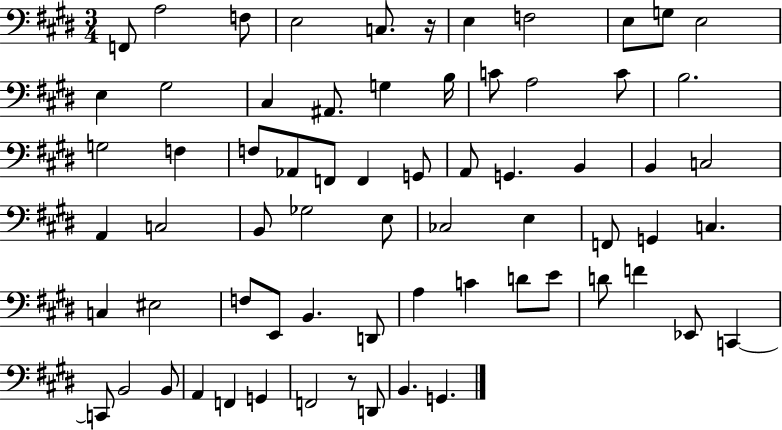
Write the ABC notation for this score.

X:1
T:
M:3/4
L:1/8
K:E clef=bass
=F,, A,4 =F, | E,4 =C,3/2 z/2 | E,2 =F,4 | E, =G, E,4 |
E,2 G,4 | C,2 ^A,,3/2 =G,2 B,/2 | =C A,4 =C | B,6 |
=G,4 =F,2 | =F, _A,, =F,, =F,,2 =G,, | A,, =G,,3 B,,2 | B,,2 =C,4 |
A,,2 =C,4 | B,, _G,4 E, | _C,4 E,2 | =F,, =G,,2 =C,3 |
=C,2 ^E,4 | =F, E,, B,,3 =D,, | A,2 =C2 =D E | =D =F2 _E,, =C,,2- |
=C,, B,,4 B,, | A,,2 =F,,2 =G,,2 | =F,,4 z =D,, | B,,3 =G,,3 |]